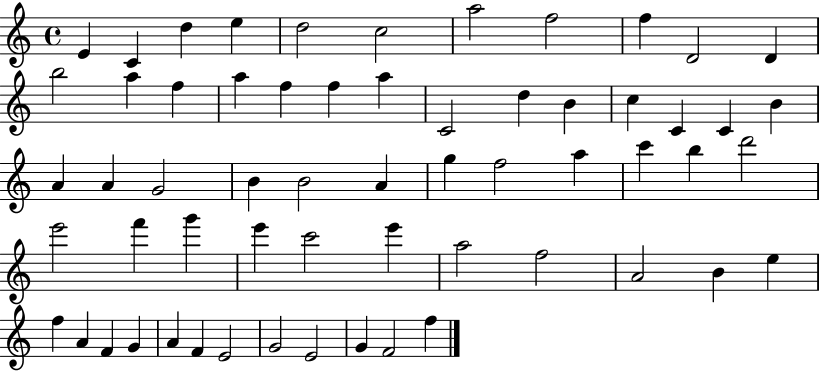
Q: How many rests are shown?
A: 0